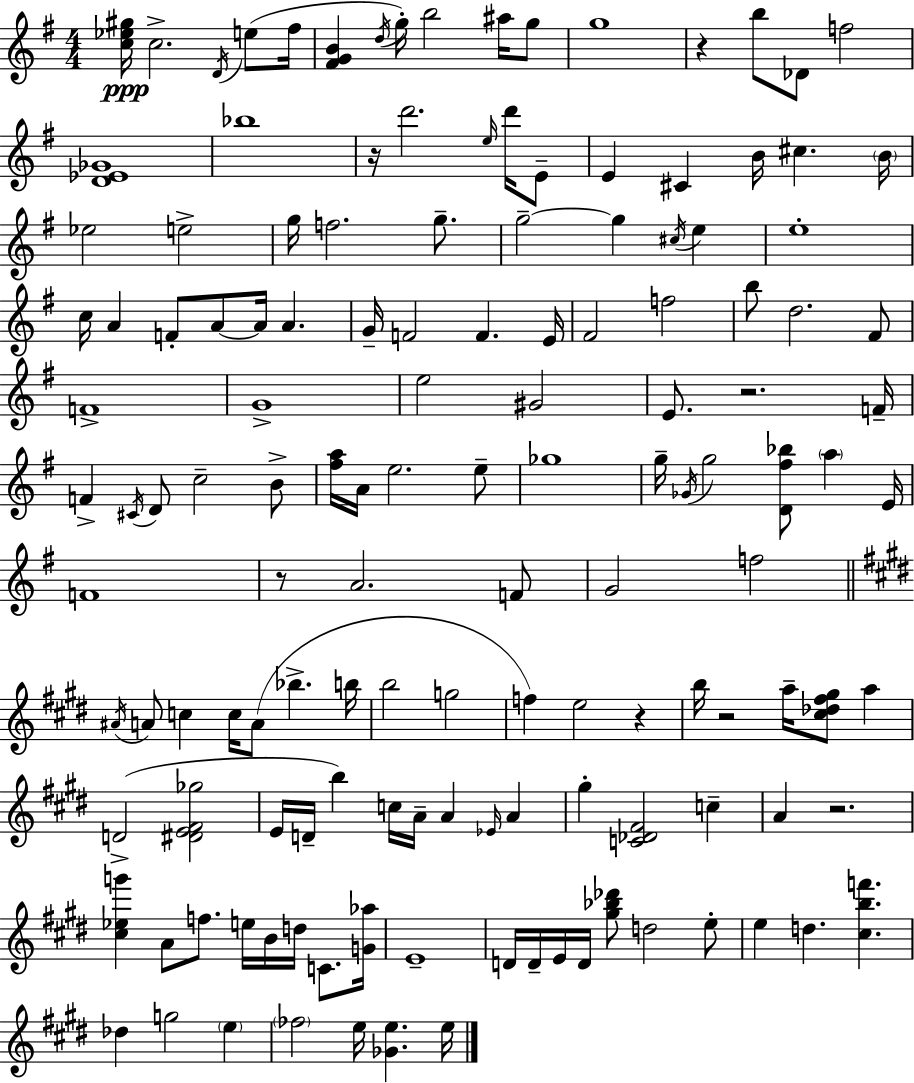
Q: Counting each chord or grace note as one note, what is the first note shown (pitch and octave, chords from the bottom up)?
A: [C5,Eb5,G#5]